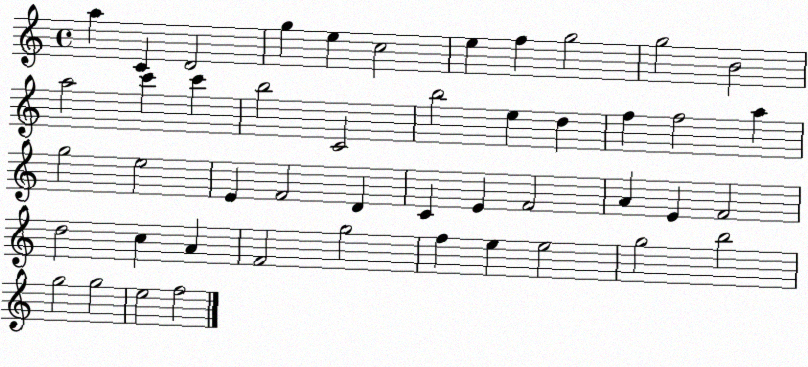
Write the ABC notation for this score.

X:1
T:
M:C
L:1/8
K:C
a2 C2 D4 | g2 e2 c4 | e2 f2 g4 | g4 B4 |
a4 c'2 c'2 | b4 C4 | b4 e2 d2 | f2 f4 a2 |
g4 e4 | E2 F4 D2 | C2 E2 F4 | A2 E2 F4 |
d4 c2 A2 | F4 g4 | f2 e2 e4 | g4 b4 |
g4 g4 | e4 f4 |]